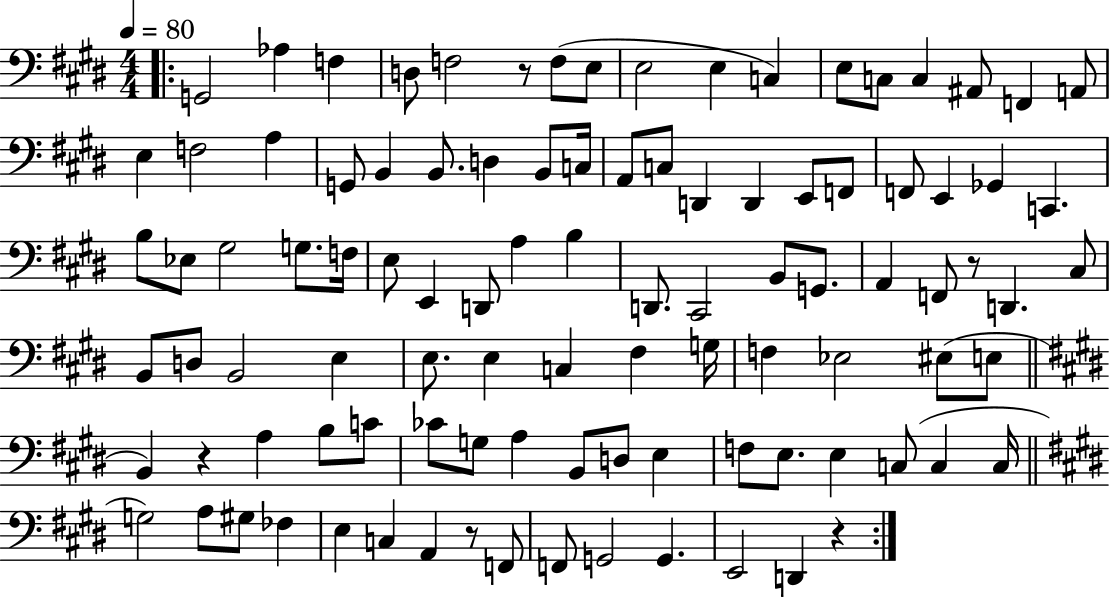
X:1
T:
M:4/4
L:1/8
Q:1/4=80
K:E clef=bass
|: =G,,4 _A,2 =F,2 | =D, =F,4 z (=F, E, | E,4 E,2 =C,2) | E, =C, =C,2 ^A,, =F,,2 =A,, |
E,2 =F,4 A,2 | =G,, B,,2 B,,3/2 =D,2 B,, =C,/2 | A,, =C, =D,,2 =D,,2 E,, =F,, | =F,, E,,2 _G,,2 =C,,3 |
B, _E, G,4 =G,3/2 =F,/2 | E, E,,2 =D,, A,2 B,2 | =D,,3/2 C,,4 B,, =G,,3/2 | A,,2 =F,, z =D,,3 C, |
B,, =D, B,,4 E,2 | E,3/2 E,2 =C,2 F,2 =G,/2 | =F,2 _E,4 (^E, =E, ||
K:E clef=bass
B,,2) z2 A,2 B, =C | _C =G, A,2 B,, =D, E,2 | =F, E,3/2 E,2 (=C, =C,2 =C,/2 ||
K:E clef=bass
=G,4) A, ^G, _F,2 | E,2 =C,2 A,,2 z =F,, | =F,, =G,,4 =G,,3 | E,,4 =D,,2 z2 :|